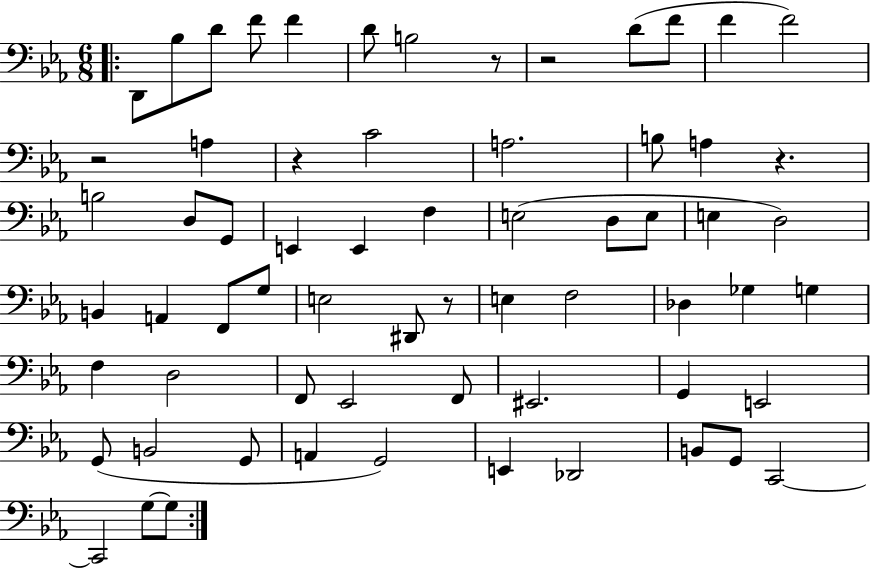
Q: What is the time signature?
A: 6/8